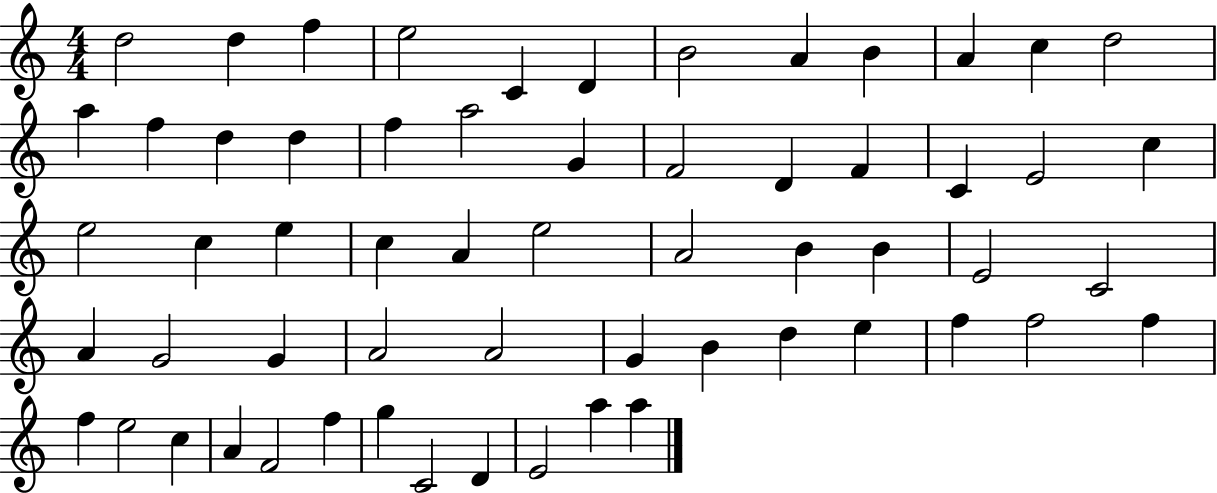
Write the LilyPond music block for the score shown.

{
  \clef treble
  \numericTimeSignature
  \time 4/4
  \key c \major
  d''2 d''4 f''4 | e''2 c'4 d'4 | b'2 a'4 b'4 | a'4 c''4 d''2 | \break a''4 f''4 d''4 d''4 | f''4 a''2 g'4 | f'2 d'4 f'4 | c'4 e'2 c''4 | \break e''2 c''4 e''4 | c''4 a'4 e''2 | a'2 b'4 b'4 | e'2 c'2 | \break a'4 g'2 g'4 | a'2 a'2 | g'4 b'4 d''4 e''4 | f''4 f''2 f''4 | \break f''4 e''2 c''4 | a'4 f'2 f''4 | g''4 c'2 d'4 | e'2 a''4 a''4 | \break \bar "|."
}